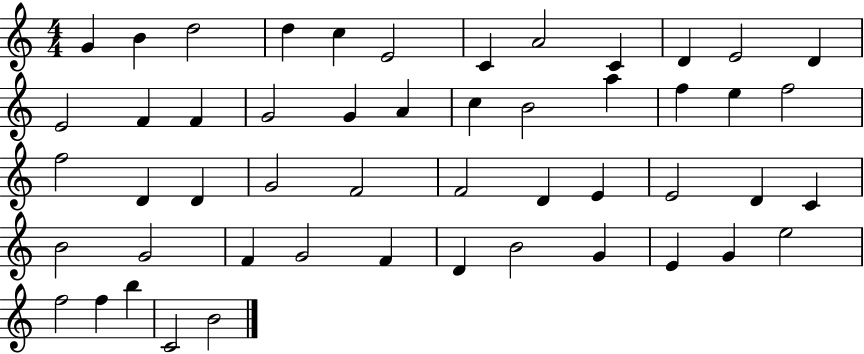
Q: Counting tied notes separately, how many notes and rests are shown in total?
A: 51